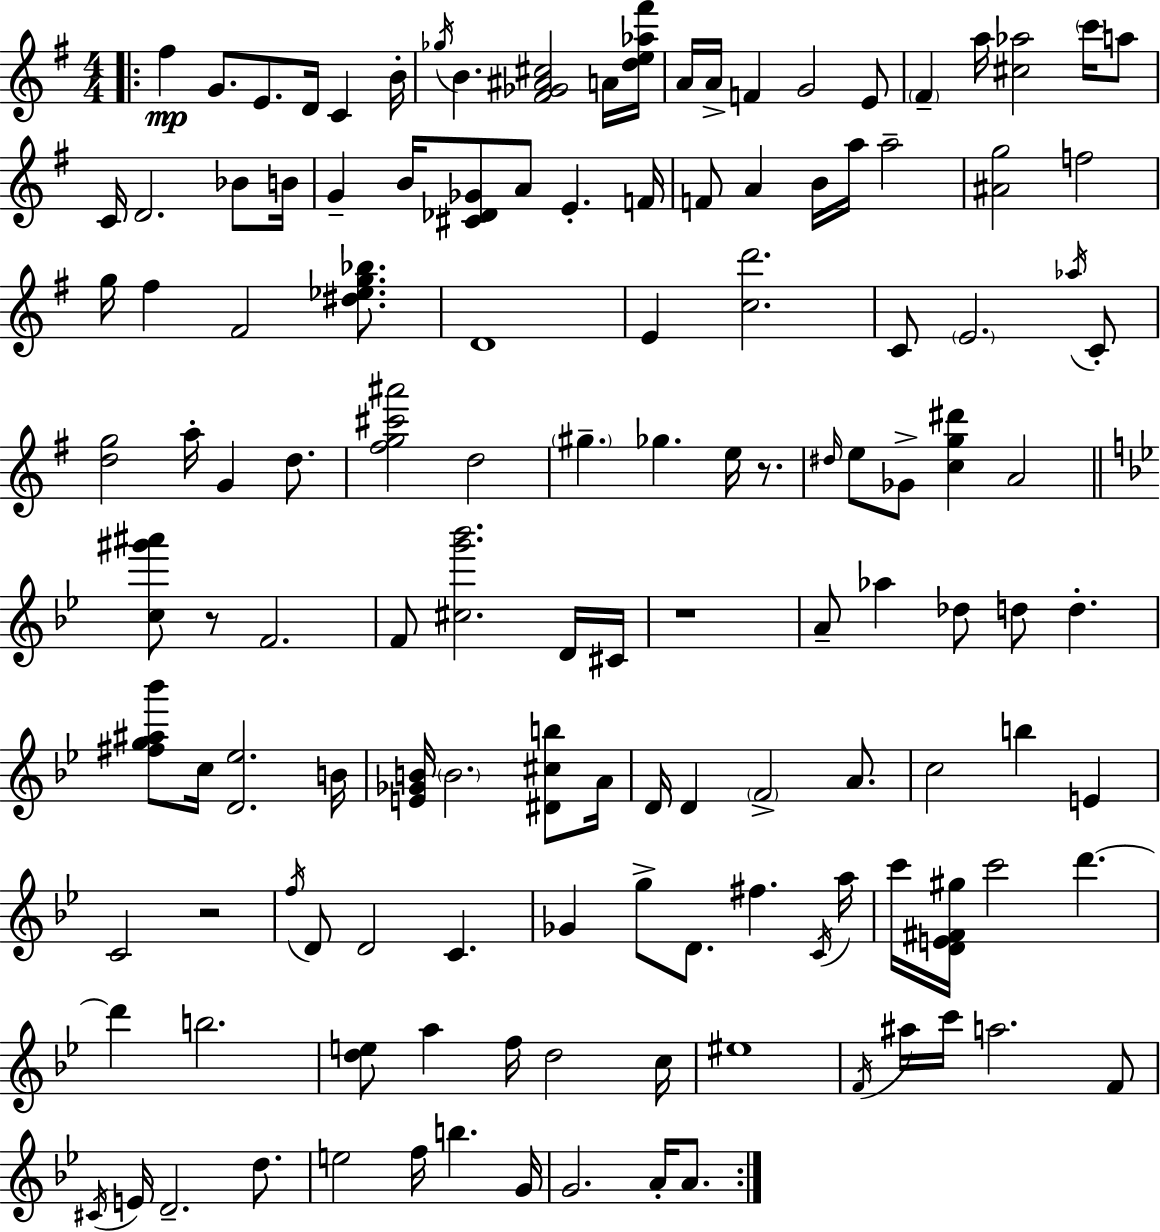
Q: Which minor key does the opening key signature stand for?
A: E minor